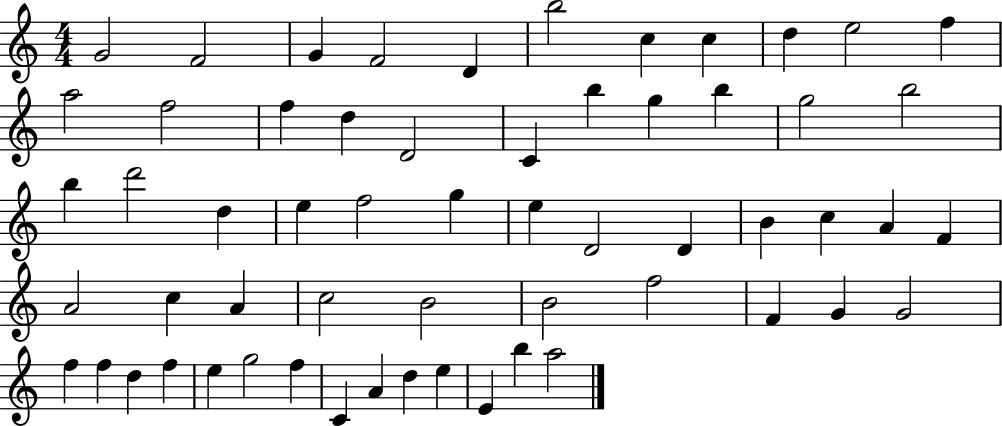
G4/h F4/h G4/q F4/h D4/q B5/h C5/q C5/q D5/q E5/h F5/q A5/h F5/h F5/q D5/q D4/h C4/q B5/q G5/q B5/q G5/h B5/h B5/q D6/h D5/q E5/q F5/h G5/q E5/q D4/h D4/q B4/q C5/q A4/q F4/q A4/h C5/q A4/q C5/h B4/h B4/h F5/h F4/q G4/q G4/h F5/q F5/q D5/q F5/q E5/q G5/h F5/q C4/q A4/q D5/q E5/q E4/q B5/q A5/h